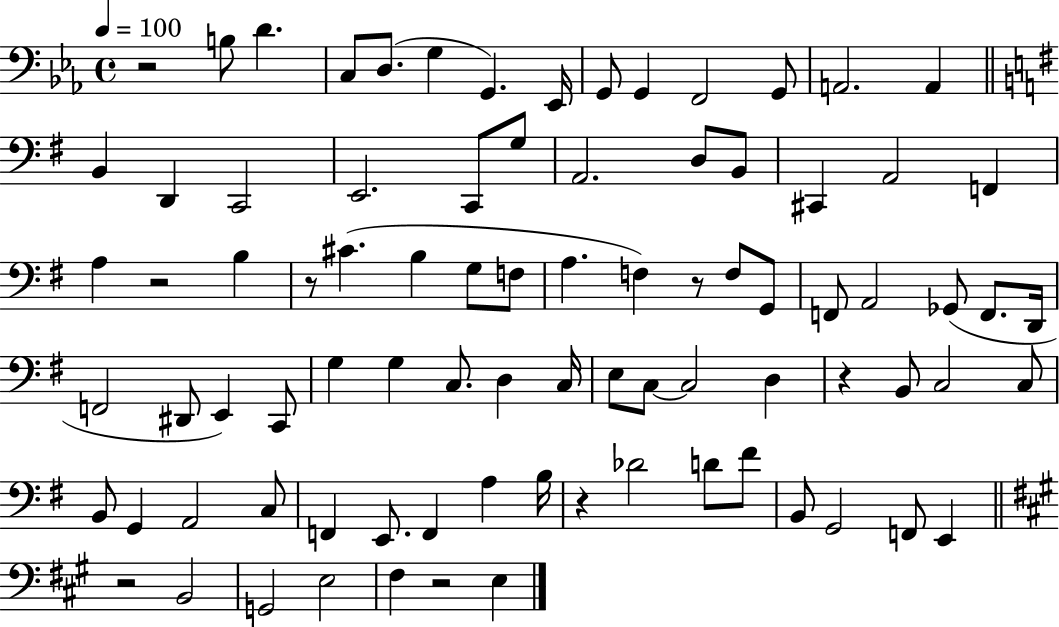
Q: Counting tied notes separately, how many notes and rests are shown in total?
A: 85